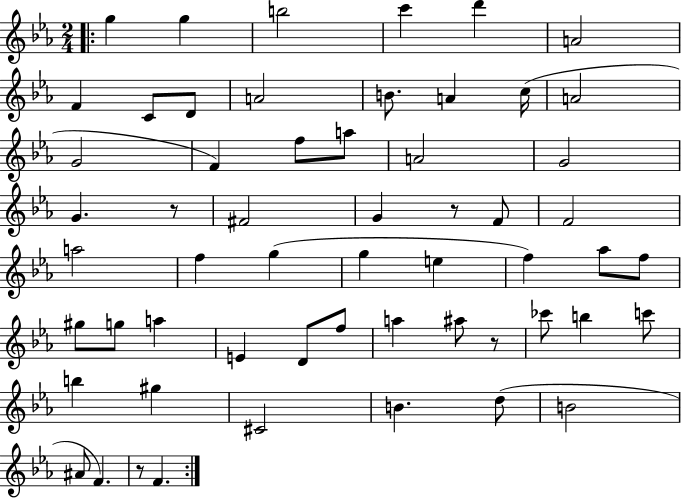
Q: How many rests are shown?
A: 4